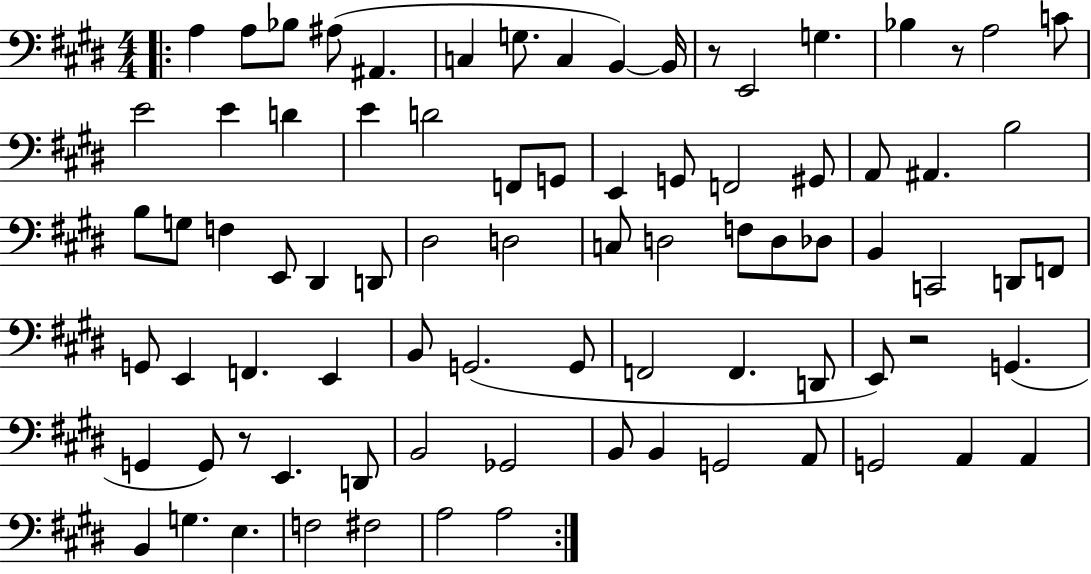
X:1
T:
M:4/4
L:1/8
K:E clef=bass
|: A,2 A, _B, (^A, ^A,,3 | =C,2 =G,3/2 =C,2 B,,2-) B,,/2 | z E,,4 =G,3 | _B,2 z A,4 =C |
E4 E2 =D2 | E2 =D4 =F,, =G,, | E,,2 =G,, =F,,4 ^G,, | A,, ^A,,3 B,4 |
B, =G, =F,2 E,, D,,2 =D,, | D,4 =D,4 | =C, =D,4 =F, =D, _D, | B,,2 =C,,4 =D,, =F,, |
=G,, E,,2 =F,,3 E,,2 | B,, (=G,,6 =G,, | =F,,4 =F,,3 =D,, | E,,) z4 (=G,,3 |
=G,,2 =G,,) z E,,3 =D,, | B,,4 _G,,4 | B,, B,,2 =G,,4 A,, | =G,,4 A,,2 A,,2 |
B,,2 =G,3 E,3 | =F,4 ^F,4 | A,4 A,4 :|